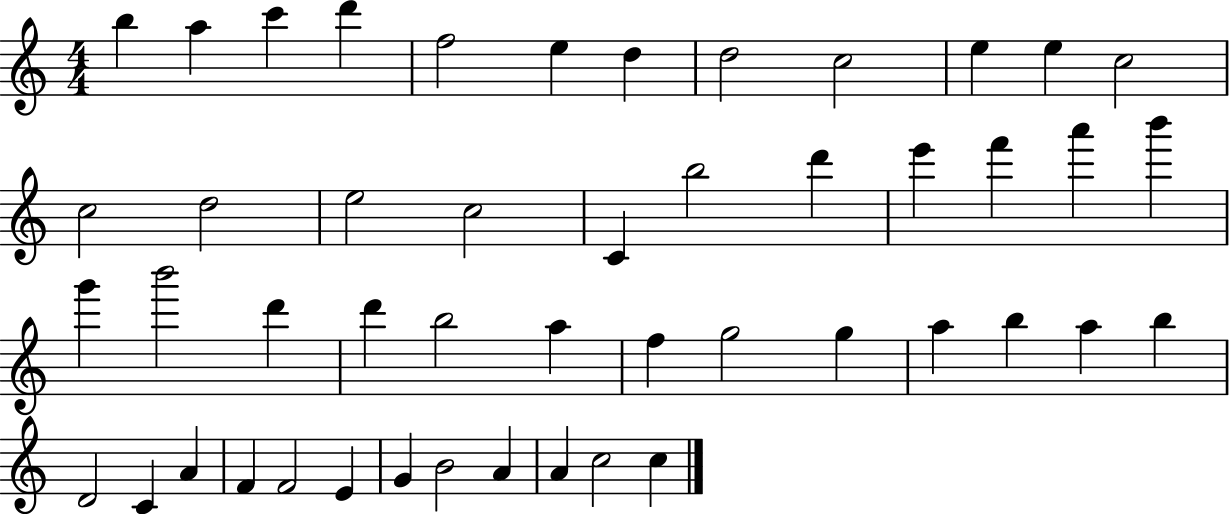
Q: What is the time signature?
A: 4/4